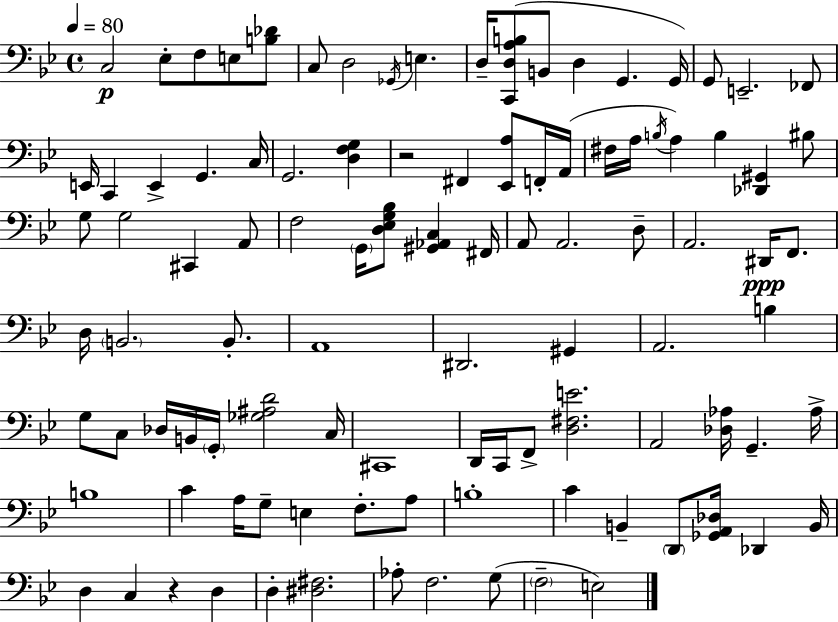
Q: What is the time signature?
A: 4/4